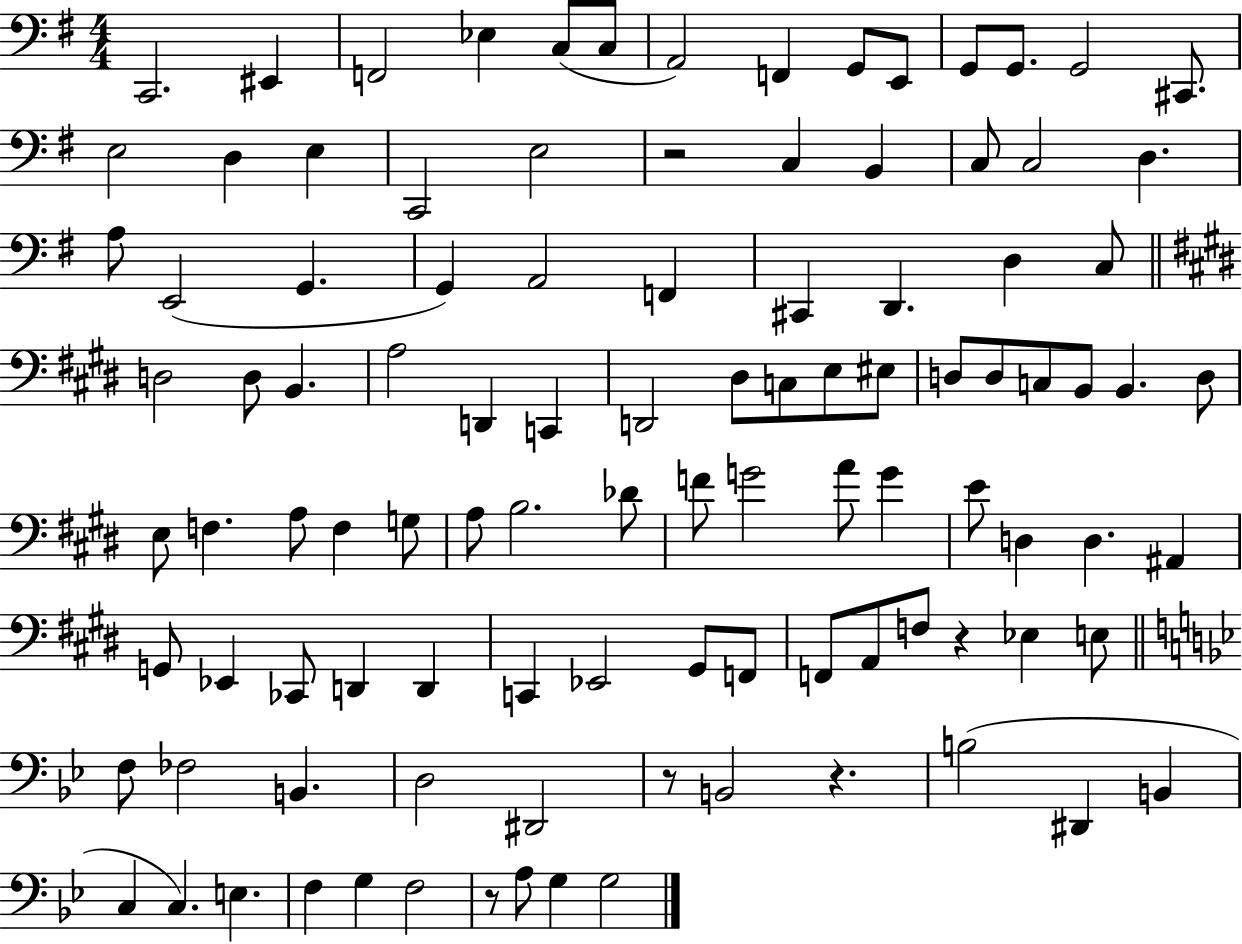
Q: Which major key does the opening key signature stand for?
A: G major